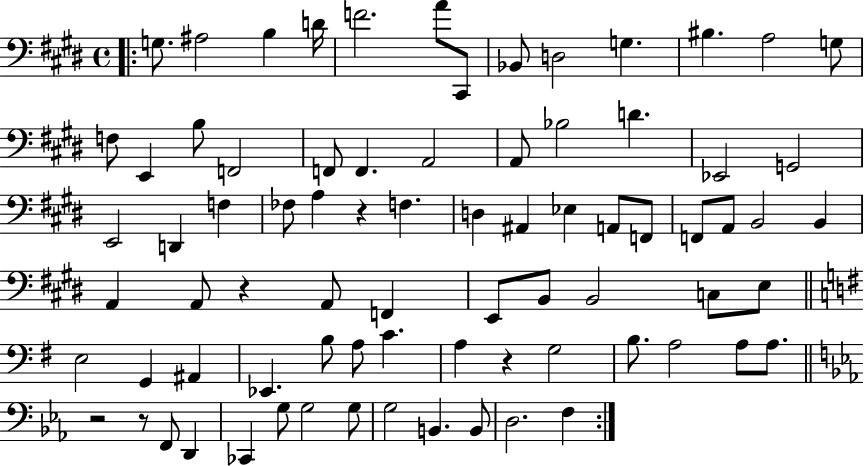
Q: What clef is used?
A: bass